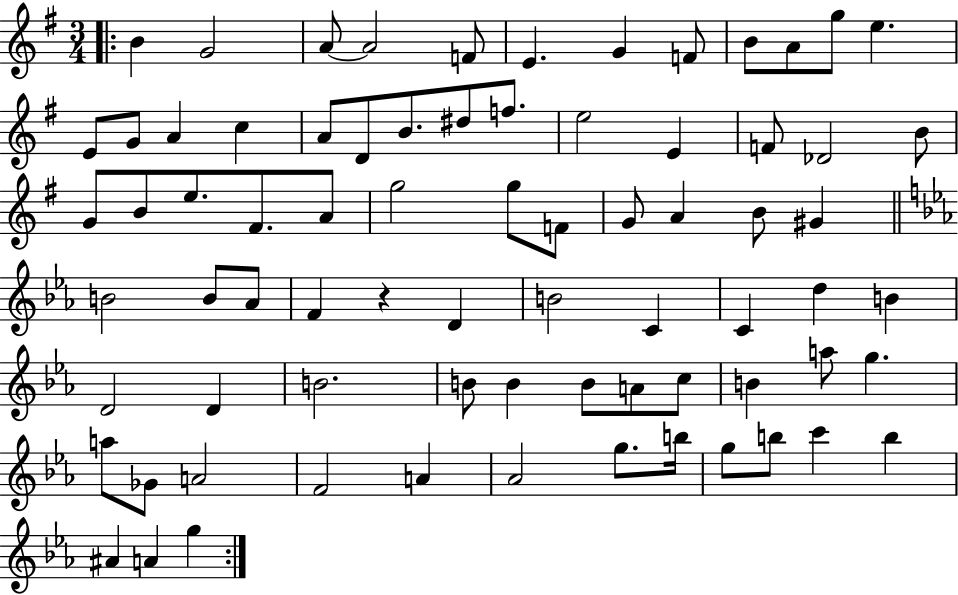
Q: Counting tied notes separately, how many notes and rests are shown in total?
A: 75